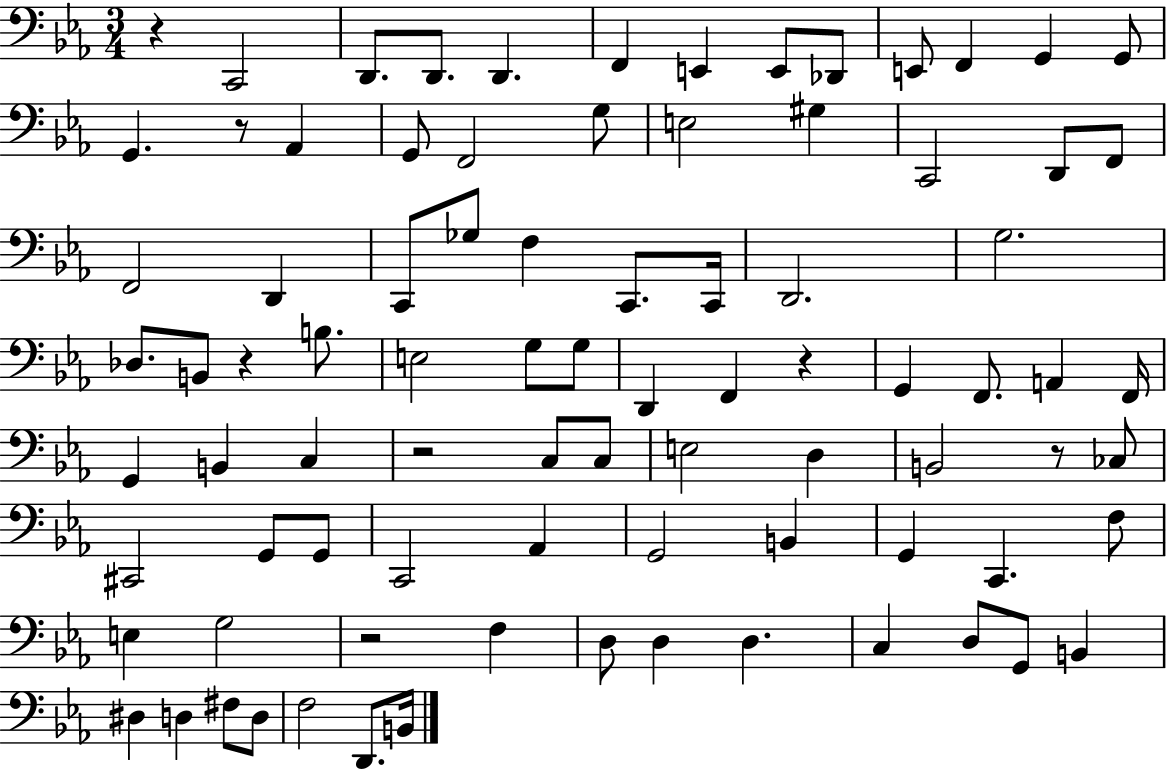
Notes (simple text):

R/q C2/h D2/e. D2/e. D2/q. F2/q E2/q E2/e Db2/e E2/e F2/q G2/q G2/e G2/q. R/e Ab2/q G2/e F2/h G3/e E3/h G#3/q C2/h D2/e F2/e F2/h D2/q C2/e Gb3/e F3/q C2/e. C2/s D2/h. G3/h. Db3/e. B2/e R/q B3/e. E3/h G3/e G3/e D2/q F2/q R/q G2/q F2/e. A2/q F2/s G2/q B2/q C3/q R/h C3/e C3/e E3/h D3/q B2/h R/e Cb3/e C#2/h G2/e G2/e C2/h Ab2/q G2/h B2/q G2/q C2/q. F3/e E3/q G3/h R/h F3/q D3/e D3/q D3/q. C3/q D3/e G2/e B2/q D#3/q D3/q F#3/e D3/e F3/h D2/e. B2/s